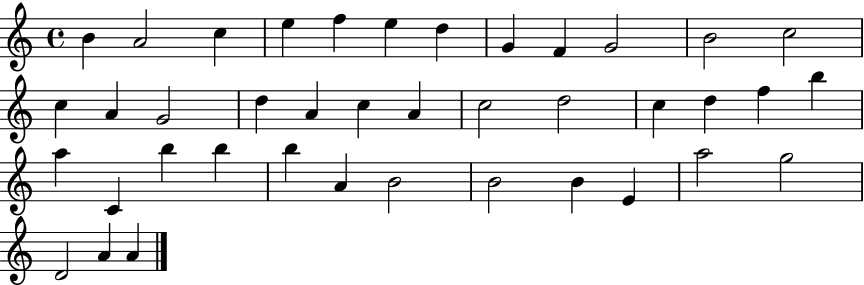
{
  \clef treble
  \time 4/4
  \defaultTimeSignature
  \key c \major
  b'4 a'2 c''4 | e''4 f''4 e''4 d''4 | g'4 f'4 g'2 | b'2 c''2 | \break c''4 a'4 g'2 | d''4 a'4 c''4 a'4 | c''2 d''2 | c''4 d''4 f''4 b''4 | \break a''4 c'4 b''4 b''4 | b''4 a'4 b'2 | b'2 b'4 e'4 | a''2 g''2 | \break d'2 a'4 a'4 | \bar "|."
}